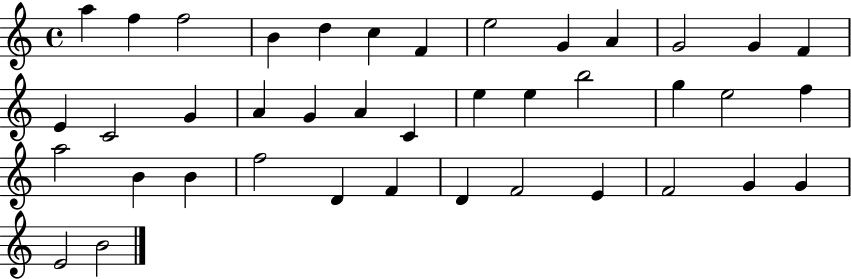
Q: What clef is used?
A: treble